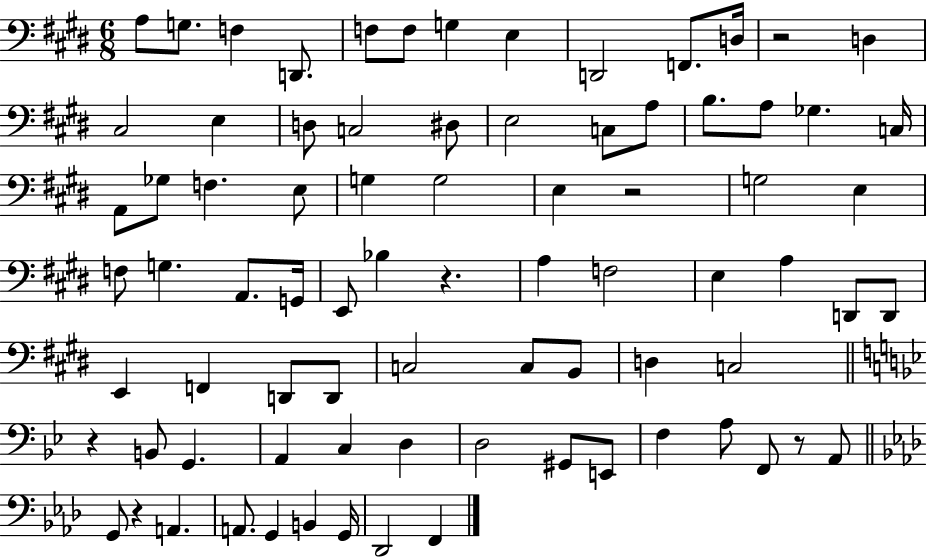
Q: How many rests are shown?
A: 6